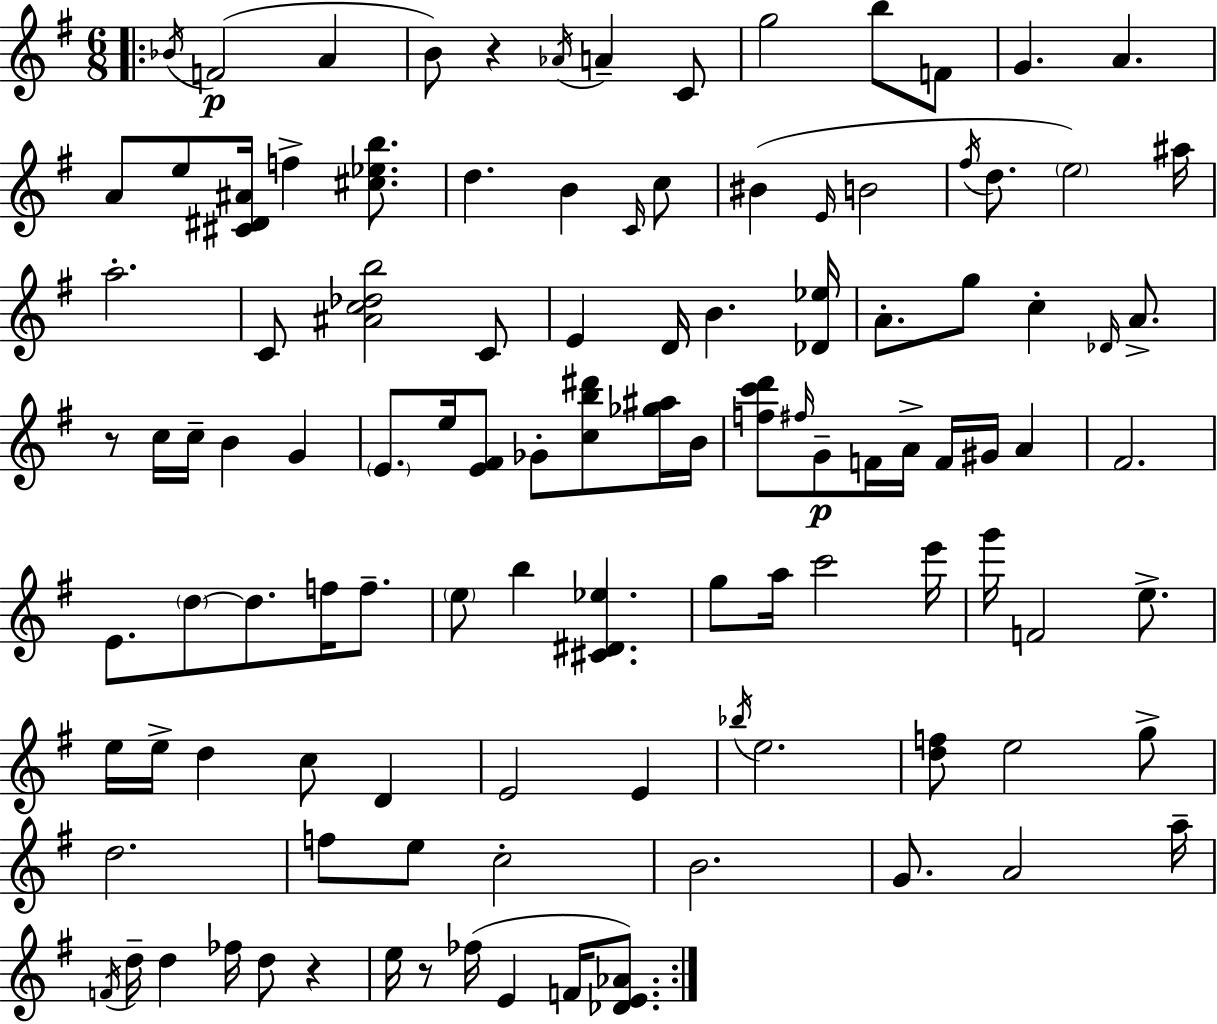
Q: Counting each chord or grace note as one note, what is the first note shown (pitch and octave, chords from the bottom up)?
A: Bb4